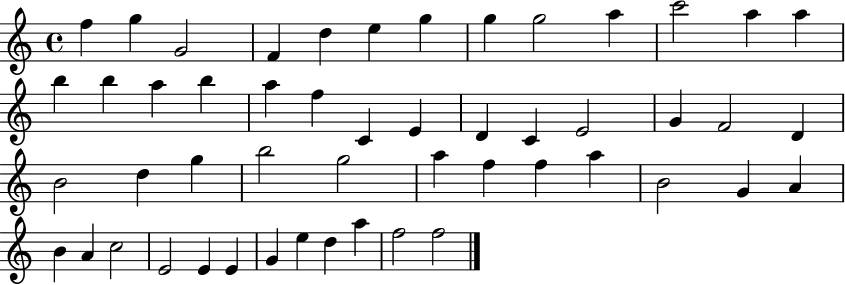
F5/q G5/q G4/h F4/q D5/q E5/q G5/q G5/q G5/h A5/q C6/h A5/q A5/q B5/q B5/q A5/q B5/q A5/q F5/q C4/q E4/q D4/q C4/q E4/h G4/q F4/h D4/q B4/h D5/q G5/q B5/h G5/h A5/q F5/q F5/q A5/q B4/h G4/q A4/q B4/q A4/q C5/h E4/h E4/q E4/q G4/q E5/q D5/q A5/q F5/h F5/h